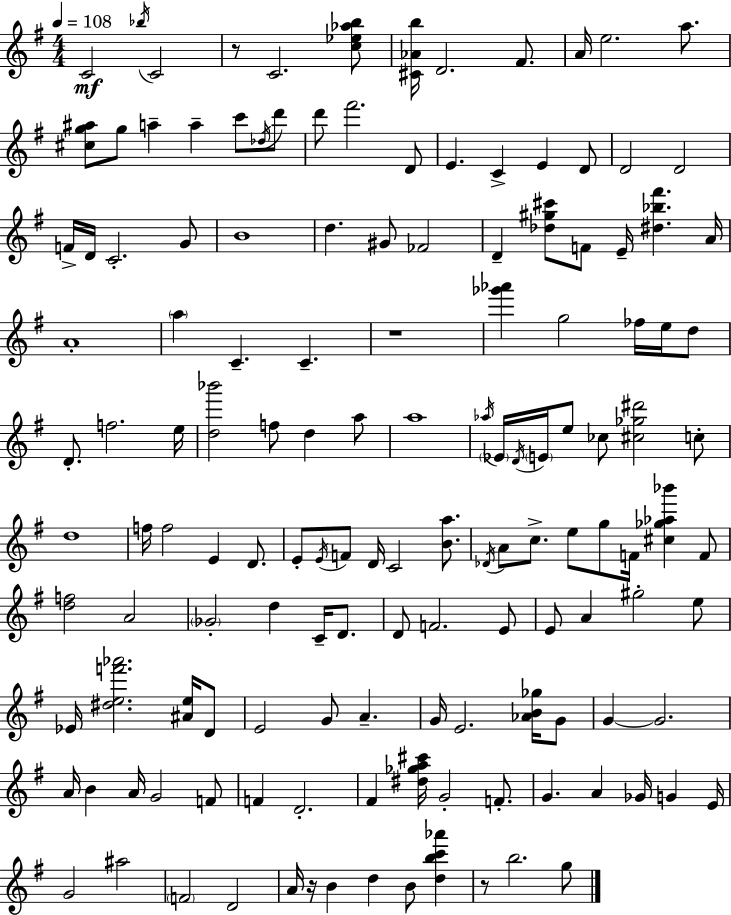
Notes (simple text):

C4/h {Bb5/s} C4/h R/e C4/h. [C5,Eb5,Ab5,B5]/e [C#4,Ab4,B5]/s D4/h. F#4/e. A4/s E5/h. A5/e. [C#5,G5,A#5]/e G5/e A5/q A5/q C6/e {Db5/s} D6/e D6/e F#6/h. D4/e E4/q. C4/q E4/q D4/e D4/h D4/h F4/s D4/s C4/h. G4/e B4/w D5/q. G#4/e Fb4/h D4/q [Db5,G#5,C#6]/e F4/e E4/s [D#5,Bb5,F#6]/q. A4/s A4/w A5/q C4/q. C4/q. R/w [Gb6,Ab6]/q G5/h Fb5/s E5/s D5/e D4/e. F5/h. E5/s [D5,Bb6]/h F5/e D5/q A5/e A5/w {Ab5/s} Eb4/s {D4/s} E4/s E5/e Cb5/e [C#5,Gb5,D#6]/h C5/e D5/w F5/s F5/h E4/q D4/e. E4/e {E4/s} F4/e D4/s C4/h [B4,A5]/e. {Db4/s} A4/e C5/e. E5/e G5/e F4/s [C#5,Gb5,Ab5,Bb6]/q F4/e [D5,F5]/h A4/h Gb4/h D5/q C4/s D4/e. D4/e F4/h. E4/e E4/e A4/q G#5/h E5/e Eb4/s [D#5,E5,F6,Ab6]/h. [A#4,E5]/s D4/e E4/h G4/e A4/q. G4/s E4/h. [Ab4,B4,Gb5]/s G4/e G4/q G4/h. A4/s B4/q A4/s G4/h F4/e F4/q D4/h. F#4/q [D#5,Gb5,A5,C#6]/s G4/h F4/e. G4/q. A4/q Gb4/s G4/q E4/s G4/h A#5/h F4/h D4/h A4/s R/s B4/q D5/q B4/e [D5,B5,C6,Ab6]/q R/e B5/h. G5/e